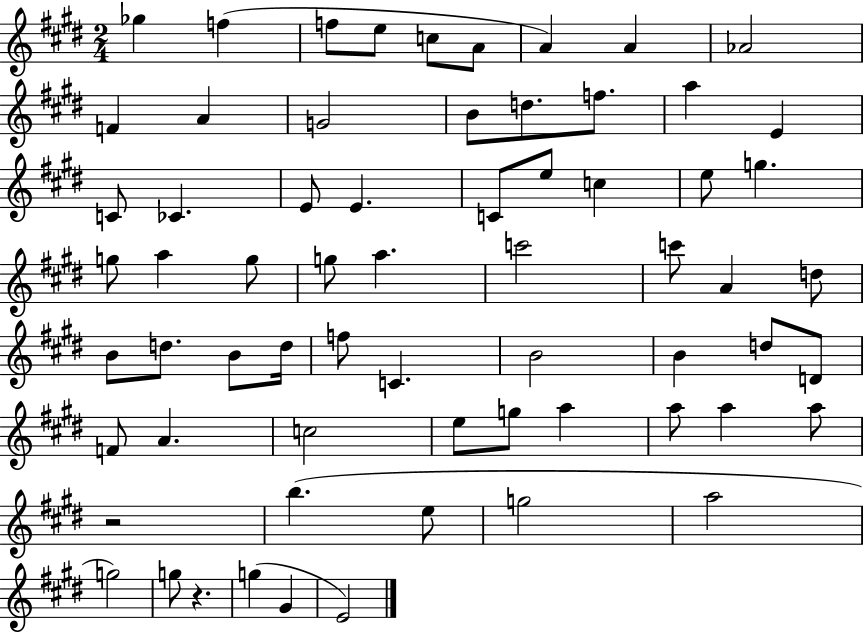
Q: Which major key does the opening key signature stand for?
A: E major